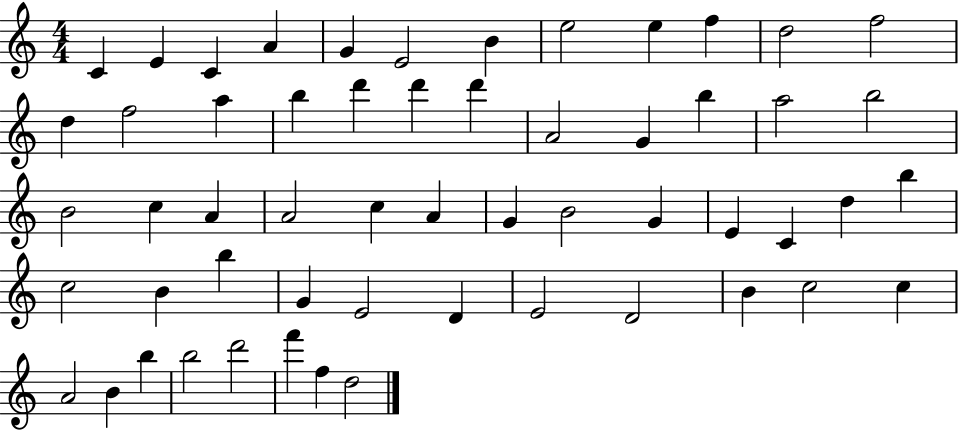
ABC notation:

X:1
T:
M:4/4
L:1/8
K:C
C2 E2 C2 A2 | G2 E4 B2 | e4 e2 f2 | d4 f4 |
d2 f4 a2 | b2 d'2 d'2 d'2 | A4 G2 b2 | a4 b4 |
B4 c2 A2 | A4 c2 A2 | G2 B4 G2 | E2 C2 d2 b2 |
c4 B2 b2 | G2 E4 D2 | E4 D4 | B2 c4 c2 |
A4 B2 b2 | b4 d'4 | f'2 f2 d4 |]